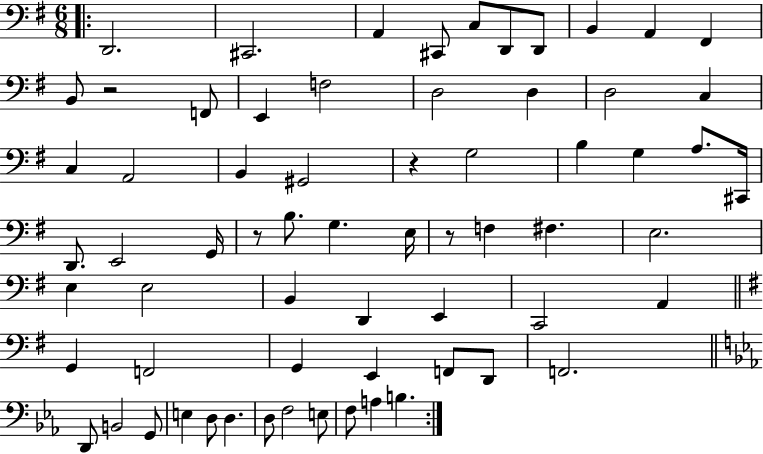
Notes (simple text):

D2/h. C#2/h. A2/q C#2/e C3/e D2/e D2/e B2/q A2/q F#2/q B2/e R/h F2/e E2/q F3/h D3/h D3/q D3/h C3/q C3/q A2/h B2/q G#2/h R/q G3/h B3/q G3/q A3/e. C#2/s D2/e. E2/h G2/s R/e B3/e. G3/q. E3/s R/e F3/q F#3/q. E3/h. E3/q E3/h B2/q D2/q E2/q C2/h A2/q G2/q F2/h G2/q E2/q F2/e D2/e F2/h. D2/e B2/h G2/e E3/q D3/e D3/q. D3/e F3/h E3/e F3/e A3/q B3/q.